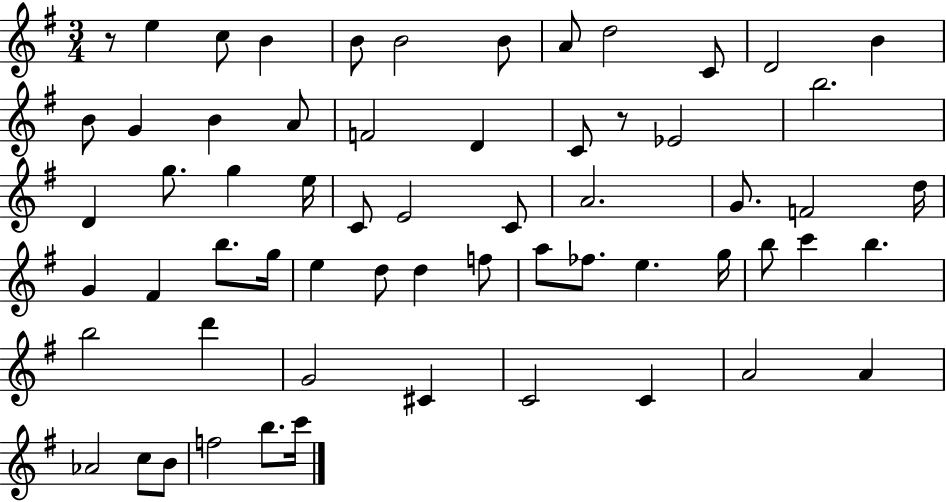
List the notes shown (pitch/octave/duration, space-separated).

R/e E5/q C5/e B4/q B4/e B4/h B4/e A4/e D5/h C4/e D4/h B4/q B4/e G4/q B4/q A4/e F4/h D4/q C4/e R/e Eb4/h B5/h. D4/q G5/e. G5/q E5/s C4/e E4/h C4/e A4/h. G4/e. F4/h D5/s G4/q F#4/q B5/e. G5/s E5/q D5/e D5/q F5/e A5/e Fb5/e. E5/q. G5/s B5/e C6/q B5/q. B5/h D6/q G4/h C#4/q C4/h C4/q A4/h A4/q Ab4/h C5/e B4/e F5/h B5/e. C6/s